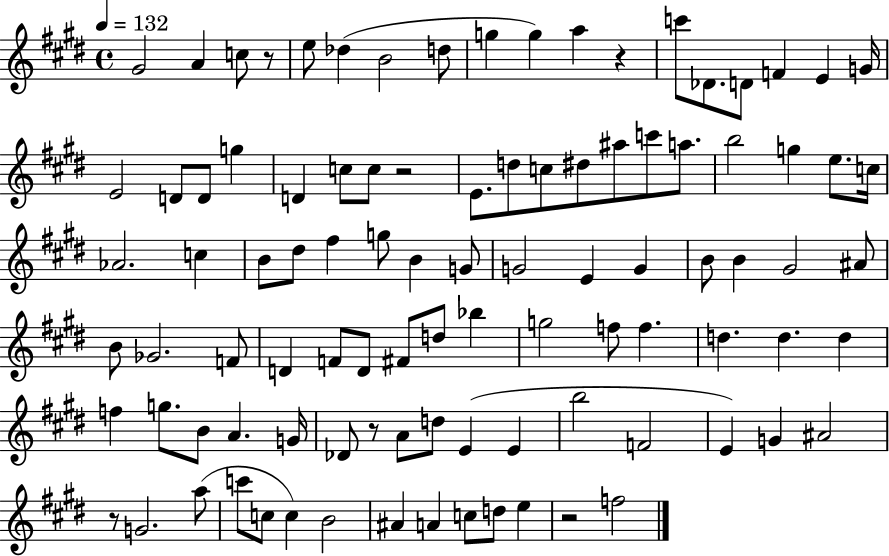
G#4/h A4/q C5/e R/e E5/e Db5/q B4/h D5/e G5/q G5/q A5/q R/q C6/e Db4/e. D4/e F4/q E4/q G4/s E4/h D4/e D4/e G5/q D4/q C5/e C5/e R/h E4/e. D5/e C5/e D#5/e A#5/e C6/e A5/e. B5/h G5/q E5/e. C5/s Ab4/h. C5/q B4/e D#5/e F#5/q G5/e B4/q G4/e G4/h E4/q G4/q B4/e B4/q G#4/h A#4/e B4/e Gb4/h. F4/e D4/q F4/e D4/e F#4/e D5/e Bb5/q G5/h F5/e F5/q. D5/q. D5/q. D5/q F5/q G5/e. B4/e A4/q. G4/s Db4/e R/e A4/e D5/e E4/q E4/q B5/h F4/h E4/q G4/q A#4/h R/e G4/h. A5/e C6/e C5/e C5/q B4/h A#4/q A4/q C5/e D5/e E5/q R/h F5/h